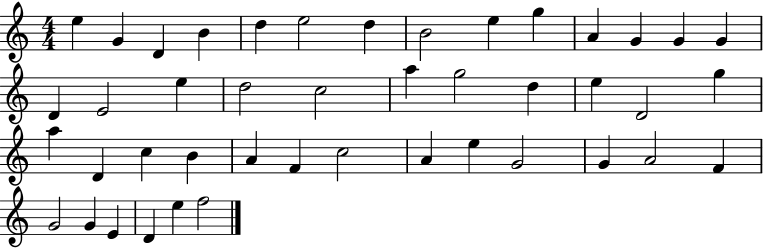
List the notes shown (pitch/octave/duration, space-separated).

E5/q G4/q D4/q B4/q D5/q E5/h D5/q B4/h E5/q G5/q A4/q G4/q G4/q G4/q D4/q E4/h E5/q D5/h C5/h A5/q G5/h D5/q E5/q D4/h G5/q A5/q D4/q C5/q B4/q A4/q F4/q C5/h A4/q E5/q G4/h G4/q A4/h F4/q G4/h G4/q E4/q D4/q E5/q F5/h